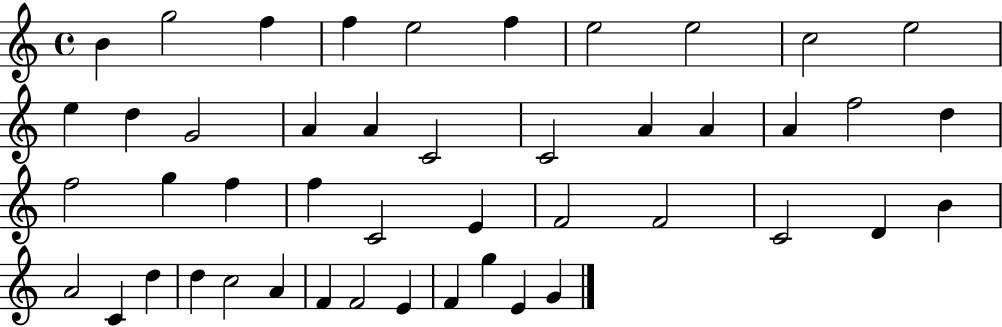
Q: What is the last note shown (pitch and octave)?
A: G4